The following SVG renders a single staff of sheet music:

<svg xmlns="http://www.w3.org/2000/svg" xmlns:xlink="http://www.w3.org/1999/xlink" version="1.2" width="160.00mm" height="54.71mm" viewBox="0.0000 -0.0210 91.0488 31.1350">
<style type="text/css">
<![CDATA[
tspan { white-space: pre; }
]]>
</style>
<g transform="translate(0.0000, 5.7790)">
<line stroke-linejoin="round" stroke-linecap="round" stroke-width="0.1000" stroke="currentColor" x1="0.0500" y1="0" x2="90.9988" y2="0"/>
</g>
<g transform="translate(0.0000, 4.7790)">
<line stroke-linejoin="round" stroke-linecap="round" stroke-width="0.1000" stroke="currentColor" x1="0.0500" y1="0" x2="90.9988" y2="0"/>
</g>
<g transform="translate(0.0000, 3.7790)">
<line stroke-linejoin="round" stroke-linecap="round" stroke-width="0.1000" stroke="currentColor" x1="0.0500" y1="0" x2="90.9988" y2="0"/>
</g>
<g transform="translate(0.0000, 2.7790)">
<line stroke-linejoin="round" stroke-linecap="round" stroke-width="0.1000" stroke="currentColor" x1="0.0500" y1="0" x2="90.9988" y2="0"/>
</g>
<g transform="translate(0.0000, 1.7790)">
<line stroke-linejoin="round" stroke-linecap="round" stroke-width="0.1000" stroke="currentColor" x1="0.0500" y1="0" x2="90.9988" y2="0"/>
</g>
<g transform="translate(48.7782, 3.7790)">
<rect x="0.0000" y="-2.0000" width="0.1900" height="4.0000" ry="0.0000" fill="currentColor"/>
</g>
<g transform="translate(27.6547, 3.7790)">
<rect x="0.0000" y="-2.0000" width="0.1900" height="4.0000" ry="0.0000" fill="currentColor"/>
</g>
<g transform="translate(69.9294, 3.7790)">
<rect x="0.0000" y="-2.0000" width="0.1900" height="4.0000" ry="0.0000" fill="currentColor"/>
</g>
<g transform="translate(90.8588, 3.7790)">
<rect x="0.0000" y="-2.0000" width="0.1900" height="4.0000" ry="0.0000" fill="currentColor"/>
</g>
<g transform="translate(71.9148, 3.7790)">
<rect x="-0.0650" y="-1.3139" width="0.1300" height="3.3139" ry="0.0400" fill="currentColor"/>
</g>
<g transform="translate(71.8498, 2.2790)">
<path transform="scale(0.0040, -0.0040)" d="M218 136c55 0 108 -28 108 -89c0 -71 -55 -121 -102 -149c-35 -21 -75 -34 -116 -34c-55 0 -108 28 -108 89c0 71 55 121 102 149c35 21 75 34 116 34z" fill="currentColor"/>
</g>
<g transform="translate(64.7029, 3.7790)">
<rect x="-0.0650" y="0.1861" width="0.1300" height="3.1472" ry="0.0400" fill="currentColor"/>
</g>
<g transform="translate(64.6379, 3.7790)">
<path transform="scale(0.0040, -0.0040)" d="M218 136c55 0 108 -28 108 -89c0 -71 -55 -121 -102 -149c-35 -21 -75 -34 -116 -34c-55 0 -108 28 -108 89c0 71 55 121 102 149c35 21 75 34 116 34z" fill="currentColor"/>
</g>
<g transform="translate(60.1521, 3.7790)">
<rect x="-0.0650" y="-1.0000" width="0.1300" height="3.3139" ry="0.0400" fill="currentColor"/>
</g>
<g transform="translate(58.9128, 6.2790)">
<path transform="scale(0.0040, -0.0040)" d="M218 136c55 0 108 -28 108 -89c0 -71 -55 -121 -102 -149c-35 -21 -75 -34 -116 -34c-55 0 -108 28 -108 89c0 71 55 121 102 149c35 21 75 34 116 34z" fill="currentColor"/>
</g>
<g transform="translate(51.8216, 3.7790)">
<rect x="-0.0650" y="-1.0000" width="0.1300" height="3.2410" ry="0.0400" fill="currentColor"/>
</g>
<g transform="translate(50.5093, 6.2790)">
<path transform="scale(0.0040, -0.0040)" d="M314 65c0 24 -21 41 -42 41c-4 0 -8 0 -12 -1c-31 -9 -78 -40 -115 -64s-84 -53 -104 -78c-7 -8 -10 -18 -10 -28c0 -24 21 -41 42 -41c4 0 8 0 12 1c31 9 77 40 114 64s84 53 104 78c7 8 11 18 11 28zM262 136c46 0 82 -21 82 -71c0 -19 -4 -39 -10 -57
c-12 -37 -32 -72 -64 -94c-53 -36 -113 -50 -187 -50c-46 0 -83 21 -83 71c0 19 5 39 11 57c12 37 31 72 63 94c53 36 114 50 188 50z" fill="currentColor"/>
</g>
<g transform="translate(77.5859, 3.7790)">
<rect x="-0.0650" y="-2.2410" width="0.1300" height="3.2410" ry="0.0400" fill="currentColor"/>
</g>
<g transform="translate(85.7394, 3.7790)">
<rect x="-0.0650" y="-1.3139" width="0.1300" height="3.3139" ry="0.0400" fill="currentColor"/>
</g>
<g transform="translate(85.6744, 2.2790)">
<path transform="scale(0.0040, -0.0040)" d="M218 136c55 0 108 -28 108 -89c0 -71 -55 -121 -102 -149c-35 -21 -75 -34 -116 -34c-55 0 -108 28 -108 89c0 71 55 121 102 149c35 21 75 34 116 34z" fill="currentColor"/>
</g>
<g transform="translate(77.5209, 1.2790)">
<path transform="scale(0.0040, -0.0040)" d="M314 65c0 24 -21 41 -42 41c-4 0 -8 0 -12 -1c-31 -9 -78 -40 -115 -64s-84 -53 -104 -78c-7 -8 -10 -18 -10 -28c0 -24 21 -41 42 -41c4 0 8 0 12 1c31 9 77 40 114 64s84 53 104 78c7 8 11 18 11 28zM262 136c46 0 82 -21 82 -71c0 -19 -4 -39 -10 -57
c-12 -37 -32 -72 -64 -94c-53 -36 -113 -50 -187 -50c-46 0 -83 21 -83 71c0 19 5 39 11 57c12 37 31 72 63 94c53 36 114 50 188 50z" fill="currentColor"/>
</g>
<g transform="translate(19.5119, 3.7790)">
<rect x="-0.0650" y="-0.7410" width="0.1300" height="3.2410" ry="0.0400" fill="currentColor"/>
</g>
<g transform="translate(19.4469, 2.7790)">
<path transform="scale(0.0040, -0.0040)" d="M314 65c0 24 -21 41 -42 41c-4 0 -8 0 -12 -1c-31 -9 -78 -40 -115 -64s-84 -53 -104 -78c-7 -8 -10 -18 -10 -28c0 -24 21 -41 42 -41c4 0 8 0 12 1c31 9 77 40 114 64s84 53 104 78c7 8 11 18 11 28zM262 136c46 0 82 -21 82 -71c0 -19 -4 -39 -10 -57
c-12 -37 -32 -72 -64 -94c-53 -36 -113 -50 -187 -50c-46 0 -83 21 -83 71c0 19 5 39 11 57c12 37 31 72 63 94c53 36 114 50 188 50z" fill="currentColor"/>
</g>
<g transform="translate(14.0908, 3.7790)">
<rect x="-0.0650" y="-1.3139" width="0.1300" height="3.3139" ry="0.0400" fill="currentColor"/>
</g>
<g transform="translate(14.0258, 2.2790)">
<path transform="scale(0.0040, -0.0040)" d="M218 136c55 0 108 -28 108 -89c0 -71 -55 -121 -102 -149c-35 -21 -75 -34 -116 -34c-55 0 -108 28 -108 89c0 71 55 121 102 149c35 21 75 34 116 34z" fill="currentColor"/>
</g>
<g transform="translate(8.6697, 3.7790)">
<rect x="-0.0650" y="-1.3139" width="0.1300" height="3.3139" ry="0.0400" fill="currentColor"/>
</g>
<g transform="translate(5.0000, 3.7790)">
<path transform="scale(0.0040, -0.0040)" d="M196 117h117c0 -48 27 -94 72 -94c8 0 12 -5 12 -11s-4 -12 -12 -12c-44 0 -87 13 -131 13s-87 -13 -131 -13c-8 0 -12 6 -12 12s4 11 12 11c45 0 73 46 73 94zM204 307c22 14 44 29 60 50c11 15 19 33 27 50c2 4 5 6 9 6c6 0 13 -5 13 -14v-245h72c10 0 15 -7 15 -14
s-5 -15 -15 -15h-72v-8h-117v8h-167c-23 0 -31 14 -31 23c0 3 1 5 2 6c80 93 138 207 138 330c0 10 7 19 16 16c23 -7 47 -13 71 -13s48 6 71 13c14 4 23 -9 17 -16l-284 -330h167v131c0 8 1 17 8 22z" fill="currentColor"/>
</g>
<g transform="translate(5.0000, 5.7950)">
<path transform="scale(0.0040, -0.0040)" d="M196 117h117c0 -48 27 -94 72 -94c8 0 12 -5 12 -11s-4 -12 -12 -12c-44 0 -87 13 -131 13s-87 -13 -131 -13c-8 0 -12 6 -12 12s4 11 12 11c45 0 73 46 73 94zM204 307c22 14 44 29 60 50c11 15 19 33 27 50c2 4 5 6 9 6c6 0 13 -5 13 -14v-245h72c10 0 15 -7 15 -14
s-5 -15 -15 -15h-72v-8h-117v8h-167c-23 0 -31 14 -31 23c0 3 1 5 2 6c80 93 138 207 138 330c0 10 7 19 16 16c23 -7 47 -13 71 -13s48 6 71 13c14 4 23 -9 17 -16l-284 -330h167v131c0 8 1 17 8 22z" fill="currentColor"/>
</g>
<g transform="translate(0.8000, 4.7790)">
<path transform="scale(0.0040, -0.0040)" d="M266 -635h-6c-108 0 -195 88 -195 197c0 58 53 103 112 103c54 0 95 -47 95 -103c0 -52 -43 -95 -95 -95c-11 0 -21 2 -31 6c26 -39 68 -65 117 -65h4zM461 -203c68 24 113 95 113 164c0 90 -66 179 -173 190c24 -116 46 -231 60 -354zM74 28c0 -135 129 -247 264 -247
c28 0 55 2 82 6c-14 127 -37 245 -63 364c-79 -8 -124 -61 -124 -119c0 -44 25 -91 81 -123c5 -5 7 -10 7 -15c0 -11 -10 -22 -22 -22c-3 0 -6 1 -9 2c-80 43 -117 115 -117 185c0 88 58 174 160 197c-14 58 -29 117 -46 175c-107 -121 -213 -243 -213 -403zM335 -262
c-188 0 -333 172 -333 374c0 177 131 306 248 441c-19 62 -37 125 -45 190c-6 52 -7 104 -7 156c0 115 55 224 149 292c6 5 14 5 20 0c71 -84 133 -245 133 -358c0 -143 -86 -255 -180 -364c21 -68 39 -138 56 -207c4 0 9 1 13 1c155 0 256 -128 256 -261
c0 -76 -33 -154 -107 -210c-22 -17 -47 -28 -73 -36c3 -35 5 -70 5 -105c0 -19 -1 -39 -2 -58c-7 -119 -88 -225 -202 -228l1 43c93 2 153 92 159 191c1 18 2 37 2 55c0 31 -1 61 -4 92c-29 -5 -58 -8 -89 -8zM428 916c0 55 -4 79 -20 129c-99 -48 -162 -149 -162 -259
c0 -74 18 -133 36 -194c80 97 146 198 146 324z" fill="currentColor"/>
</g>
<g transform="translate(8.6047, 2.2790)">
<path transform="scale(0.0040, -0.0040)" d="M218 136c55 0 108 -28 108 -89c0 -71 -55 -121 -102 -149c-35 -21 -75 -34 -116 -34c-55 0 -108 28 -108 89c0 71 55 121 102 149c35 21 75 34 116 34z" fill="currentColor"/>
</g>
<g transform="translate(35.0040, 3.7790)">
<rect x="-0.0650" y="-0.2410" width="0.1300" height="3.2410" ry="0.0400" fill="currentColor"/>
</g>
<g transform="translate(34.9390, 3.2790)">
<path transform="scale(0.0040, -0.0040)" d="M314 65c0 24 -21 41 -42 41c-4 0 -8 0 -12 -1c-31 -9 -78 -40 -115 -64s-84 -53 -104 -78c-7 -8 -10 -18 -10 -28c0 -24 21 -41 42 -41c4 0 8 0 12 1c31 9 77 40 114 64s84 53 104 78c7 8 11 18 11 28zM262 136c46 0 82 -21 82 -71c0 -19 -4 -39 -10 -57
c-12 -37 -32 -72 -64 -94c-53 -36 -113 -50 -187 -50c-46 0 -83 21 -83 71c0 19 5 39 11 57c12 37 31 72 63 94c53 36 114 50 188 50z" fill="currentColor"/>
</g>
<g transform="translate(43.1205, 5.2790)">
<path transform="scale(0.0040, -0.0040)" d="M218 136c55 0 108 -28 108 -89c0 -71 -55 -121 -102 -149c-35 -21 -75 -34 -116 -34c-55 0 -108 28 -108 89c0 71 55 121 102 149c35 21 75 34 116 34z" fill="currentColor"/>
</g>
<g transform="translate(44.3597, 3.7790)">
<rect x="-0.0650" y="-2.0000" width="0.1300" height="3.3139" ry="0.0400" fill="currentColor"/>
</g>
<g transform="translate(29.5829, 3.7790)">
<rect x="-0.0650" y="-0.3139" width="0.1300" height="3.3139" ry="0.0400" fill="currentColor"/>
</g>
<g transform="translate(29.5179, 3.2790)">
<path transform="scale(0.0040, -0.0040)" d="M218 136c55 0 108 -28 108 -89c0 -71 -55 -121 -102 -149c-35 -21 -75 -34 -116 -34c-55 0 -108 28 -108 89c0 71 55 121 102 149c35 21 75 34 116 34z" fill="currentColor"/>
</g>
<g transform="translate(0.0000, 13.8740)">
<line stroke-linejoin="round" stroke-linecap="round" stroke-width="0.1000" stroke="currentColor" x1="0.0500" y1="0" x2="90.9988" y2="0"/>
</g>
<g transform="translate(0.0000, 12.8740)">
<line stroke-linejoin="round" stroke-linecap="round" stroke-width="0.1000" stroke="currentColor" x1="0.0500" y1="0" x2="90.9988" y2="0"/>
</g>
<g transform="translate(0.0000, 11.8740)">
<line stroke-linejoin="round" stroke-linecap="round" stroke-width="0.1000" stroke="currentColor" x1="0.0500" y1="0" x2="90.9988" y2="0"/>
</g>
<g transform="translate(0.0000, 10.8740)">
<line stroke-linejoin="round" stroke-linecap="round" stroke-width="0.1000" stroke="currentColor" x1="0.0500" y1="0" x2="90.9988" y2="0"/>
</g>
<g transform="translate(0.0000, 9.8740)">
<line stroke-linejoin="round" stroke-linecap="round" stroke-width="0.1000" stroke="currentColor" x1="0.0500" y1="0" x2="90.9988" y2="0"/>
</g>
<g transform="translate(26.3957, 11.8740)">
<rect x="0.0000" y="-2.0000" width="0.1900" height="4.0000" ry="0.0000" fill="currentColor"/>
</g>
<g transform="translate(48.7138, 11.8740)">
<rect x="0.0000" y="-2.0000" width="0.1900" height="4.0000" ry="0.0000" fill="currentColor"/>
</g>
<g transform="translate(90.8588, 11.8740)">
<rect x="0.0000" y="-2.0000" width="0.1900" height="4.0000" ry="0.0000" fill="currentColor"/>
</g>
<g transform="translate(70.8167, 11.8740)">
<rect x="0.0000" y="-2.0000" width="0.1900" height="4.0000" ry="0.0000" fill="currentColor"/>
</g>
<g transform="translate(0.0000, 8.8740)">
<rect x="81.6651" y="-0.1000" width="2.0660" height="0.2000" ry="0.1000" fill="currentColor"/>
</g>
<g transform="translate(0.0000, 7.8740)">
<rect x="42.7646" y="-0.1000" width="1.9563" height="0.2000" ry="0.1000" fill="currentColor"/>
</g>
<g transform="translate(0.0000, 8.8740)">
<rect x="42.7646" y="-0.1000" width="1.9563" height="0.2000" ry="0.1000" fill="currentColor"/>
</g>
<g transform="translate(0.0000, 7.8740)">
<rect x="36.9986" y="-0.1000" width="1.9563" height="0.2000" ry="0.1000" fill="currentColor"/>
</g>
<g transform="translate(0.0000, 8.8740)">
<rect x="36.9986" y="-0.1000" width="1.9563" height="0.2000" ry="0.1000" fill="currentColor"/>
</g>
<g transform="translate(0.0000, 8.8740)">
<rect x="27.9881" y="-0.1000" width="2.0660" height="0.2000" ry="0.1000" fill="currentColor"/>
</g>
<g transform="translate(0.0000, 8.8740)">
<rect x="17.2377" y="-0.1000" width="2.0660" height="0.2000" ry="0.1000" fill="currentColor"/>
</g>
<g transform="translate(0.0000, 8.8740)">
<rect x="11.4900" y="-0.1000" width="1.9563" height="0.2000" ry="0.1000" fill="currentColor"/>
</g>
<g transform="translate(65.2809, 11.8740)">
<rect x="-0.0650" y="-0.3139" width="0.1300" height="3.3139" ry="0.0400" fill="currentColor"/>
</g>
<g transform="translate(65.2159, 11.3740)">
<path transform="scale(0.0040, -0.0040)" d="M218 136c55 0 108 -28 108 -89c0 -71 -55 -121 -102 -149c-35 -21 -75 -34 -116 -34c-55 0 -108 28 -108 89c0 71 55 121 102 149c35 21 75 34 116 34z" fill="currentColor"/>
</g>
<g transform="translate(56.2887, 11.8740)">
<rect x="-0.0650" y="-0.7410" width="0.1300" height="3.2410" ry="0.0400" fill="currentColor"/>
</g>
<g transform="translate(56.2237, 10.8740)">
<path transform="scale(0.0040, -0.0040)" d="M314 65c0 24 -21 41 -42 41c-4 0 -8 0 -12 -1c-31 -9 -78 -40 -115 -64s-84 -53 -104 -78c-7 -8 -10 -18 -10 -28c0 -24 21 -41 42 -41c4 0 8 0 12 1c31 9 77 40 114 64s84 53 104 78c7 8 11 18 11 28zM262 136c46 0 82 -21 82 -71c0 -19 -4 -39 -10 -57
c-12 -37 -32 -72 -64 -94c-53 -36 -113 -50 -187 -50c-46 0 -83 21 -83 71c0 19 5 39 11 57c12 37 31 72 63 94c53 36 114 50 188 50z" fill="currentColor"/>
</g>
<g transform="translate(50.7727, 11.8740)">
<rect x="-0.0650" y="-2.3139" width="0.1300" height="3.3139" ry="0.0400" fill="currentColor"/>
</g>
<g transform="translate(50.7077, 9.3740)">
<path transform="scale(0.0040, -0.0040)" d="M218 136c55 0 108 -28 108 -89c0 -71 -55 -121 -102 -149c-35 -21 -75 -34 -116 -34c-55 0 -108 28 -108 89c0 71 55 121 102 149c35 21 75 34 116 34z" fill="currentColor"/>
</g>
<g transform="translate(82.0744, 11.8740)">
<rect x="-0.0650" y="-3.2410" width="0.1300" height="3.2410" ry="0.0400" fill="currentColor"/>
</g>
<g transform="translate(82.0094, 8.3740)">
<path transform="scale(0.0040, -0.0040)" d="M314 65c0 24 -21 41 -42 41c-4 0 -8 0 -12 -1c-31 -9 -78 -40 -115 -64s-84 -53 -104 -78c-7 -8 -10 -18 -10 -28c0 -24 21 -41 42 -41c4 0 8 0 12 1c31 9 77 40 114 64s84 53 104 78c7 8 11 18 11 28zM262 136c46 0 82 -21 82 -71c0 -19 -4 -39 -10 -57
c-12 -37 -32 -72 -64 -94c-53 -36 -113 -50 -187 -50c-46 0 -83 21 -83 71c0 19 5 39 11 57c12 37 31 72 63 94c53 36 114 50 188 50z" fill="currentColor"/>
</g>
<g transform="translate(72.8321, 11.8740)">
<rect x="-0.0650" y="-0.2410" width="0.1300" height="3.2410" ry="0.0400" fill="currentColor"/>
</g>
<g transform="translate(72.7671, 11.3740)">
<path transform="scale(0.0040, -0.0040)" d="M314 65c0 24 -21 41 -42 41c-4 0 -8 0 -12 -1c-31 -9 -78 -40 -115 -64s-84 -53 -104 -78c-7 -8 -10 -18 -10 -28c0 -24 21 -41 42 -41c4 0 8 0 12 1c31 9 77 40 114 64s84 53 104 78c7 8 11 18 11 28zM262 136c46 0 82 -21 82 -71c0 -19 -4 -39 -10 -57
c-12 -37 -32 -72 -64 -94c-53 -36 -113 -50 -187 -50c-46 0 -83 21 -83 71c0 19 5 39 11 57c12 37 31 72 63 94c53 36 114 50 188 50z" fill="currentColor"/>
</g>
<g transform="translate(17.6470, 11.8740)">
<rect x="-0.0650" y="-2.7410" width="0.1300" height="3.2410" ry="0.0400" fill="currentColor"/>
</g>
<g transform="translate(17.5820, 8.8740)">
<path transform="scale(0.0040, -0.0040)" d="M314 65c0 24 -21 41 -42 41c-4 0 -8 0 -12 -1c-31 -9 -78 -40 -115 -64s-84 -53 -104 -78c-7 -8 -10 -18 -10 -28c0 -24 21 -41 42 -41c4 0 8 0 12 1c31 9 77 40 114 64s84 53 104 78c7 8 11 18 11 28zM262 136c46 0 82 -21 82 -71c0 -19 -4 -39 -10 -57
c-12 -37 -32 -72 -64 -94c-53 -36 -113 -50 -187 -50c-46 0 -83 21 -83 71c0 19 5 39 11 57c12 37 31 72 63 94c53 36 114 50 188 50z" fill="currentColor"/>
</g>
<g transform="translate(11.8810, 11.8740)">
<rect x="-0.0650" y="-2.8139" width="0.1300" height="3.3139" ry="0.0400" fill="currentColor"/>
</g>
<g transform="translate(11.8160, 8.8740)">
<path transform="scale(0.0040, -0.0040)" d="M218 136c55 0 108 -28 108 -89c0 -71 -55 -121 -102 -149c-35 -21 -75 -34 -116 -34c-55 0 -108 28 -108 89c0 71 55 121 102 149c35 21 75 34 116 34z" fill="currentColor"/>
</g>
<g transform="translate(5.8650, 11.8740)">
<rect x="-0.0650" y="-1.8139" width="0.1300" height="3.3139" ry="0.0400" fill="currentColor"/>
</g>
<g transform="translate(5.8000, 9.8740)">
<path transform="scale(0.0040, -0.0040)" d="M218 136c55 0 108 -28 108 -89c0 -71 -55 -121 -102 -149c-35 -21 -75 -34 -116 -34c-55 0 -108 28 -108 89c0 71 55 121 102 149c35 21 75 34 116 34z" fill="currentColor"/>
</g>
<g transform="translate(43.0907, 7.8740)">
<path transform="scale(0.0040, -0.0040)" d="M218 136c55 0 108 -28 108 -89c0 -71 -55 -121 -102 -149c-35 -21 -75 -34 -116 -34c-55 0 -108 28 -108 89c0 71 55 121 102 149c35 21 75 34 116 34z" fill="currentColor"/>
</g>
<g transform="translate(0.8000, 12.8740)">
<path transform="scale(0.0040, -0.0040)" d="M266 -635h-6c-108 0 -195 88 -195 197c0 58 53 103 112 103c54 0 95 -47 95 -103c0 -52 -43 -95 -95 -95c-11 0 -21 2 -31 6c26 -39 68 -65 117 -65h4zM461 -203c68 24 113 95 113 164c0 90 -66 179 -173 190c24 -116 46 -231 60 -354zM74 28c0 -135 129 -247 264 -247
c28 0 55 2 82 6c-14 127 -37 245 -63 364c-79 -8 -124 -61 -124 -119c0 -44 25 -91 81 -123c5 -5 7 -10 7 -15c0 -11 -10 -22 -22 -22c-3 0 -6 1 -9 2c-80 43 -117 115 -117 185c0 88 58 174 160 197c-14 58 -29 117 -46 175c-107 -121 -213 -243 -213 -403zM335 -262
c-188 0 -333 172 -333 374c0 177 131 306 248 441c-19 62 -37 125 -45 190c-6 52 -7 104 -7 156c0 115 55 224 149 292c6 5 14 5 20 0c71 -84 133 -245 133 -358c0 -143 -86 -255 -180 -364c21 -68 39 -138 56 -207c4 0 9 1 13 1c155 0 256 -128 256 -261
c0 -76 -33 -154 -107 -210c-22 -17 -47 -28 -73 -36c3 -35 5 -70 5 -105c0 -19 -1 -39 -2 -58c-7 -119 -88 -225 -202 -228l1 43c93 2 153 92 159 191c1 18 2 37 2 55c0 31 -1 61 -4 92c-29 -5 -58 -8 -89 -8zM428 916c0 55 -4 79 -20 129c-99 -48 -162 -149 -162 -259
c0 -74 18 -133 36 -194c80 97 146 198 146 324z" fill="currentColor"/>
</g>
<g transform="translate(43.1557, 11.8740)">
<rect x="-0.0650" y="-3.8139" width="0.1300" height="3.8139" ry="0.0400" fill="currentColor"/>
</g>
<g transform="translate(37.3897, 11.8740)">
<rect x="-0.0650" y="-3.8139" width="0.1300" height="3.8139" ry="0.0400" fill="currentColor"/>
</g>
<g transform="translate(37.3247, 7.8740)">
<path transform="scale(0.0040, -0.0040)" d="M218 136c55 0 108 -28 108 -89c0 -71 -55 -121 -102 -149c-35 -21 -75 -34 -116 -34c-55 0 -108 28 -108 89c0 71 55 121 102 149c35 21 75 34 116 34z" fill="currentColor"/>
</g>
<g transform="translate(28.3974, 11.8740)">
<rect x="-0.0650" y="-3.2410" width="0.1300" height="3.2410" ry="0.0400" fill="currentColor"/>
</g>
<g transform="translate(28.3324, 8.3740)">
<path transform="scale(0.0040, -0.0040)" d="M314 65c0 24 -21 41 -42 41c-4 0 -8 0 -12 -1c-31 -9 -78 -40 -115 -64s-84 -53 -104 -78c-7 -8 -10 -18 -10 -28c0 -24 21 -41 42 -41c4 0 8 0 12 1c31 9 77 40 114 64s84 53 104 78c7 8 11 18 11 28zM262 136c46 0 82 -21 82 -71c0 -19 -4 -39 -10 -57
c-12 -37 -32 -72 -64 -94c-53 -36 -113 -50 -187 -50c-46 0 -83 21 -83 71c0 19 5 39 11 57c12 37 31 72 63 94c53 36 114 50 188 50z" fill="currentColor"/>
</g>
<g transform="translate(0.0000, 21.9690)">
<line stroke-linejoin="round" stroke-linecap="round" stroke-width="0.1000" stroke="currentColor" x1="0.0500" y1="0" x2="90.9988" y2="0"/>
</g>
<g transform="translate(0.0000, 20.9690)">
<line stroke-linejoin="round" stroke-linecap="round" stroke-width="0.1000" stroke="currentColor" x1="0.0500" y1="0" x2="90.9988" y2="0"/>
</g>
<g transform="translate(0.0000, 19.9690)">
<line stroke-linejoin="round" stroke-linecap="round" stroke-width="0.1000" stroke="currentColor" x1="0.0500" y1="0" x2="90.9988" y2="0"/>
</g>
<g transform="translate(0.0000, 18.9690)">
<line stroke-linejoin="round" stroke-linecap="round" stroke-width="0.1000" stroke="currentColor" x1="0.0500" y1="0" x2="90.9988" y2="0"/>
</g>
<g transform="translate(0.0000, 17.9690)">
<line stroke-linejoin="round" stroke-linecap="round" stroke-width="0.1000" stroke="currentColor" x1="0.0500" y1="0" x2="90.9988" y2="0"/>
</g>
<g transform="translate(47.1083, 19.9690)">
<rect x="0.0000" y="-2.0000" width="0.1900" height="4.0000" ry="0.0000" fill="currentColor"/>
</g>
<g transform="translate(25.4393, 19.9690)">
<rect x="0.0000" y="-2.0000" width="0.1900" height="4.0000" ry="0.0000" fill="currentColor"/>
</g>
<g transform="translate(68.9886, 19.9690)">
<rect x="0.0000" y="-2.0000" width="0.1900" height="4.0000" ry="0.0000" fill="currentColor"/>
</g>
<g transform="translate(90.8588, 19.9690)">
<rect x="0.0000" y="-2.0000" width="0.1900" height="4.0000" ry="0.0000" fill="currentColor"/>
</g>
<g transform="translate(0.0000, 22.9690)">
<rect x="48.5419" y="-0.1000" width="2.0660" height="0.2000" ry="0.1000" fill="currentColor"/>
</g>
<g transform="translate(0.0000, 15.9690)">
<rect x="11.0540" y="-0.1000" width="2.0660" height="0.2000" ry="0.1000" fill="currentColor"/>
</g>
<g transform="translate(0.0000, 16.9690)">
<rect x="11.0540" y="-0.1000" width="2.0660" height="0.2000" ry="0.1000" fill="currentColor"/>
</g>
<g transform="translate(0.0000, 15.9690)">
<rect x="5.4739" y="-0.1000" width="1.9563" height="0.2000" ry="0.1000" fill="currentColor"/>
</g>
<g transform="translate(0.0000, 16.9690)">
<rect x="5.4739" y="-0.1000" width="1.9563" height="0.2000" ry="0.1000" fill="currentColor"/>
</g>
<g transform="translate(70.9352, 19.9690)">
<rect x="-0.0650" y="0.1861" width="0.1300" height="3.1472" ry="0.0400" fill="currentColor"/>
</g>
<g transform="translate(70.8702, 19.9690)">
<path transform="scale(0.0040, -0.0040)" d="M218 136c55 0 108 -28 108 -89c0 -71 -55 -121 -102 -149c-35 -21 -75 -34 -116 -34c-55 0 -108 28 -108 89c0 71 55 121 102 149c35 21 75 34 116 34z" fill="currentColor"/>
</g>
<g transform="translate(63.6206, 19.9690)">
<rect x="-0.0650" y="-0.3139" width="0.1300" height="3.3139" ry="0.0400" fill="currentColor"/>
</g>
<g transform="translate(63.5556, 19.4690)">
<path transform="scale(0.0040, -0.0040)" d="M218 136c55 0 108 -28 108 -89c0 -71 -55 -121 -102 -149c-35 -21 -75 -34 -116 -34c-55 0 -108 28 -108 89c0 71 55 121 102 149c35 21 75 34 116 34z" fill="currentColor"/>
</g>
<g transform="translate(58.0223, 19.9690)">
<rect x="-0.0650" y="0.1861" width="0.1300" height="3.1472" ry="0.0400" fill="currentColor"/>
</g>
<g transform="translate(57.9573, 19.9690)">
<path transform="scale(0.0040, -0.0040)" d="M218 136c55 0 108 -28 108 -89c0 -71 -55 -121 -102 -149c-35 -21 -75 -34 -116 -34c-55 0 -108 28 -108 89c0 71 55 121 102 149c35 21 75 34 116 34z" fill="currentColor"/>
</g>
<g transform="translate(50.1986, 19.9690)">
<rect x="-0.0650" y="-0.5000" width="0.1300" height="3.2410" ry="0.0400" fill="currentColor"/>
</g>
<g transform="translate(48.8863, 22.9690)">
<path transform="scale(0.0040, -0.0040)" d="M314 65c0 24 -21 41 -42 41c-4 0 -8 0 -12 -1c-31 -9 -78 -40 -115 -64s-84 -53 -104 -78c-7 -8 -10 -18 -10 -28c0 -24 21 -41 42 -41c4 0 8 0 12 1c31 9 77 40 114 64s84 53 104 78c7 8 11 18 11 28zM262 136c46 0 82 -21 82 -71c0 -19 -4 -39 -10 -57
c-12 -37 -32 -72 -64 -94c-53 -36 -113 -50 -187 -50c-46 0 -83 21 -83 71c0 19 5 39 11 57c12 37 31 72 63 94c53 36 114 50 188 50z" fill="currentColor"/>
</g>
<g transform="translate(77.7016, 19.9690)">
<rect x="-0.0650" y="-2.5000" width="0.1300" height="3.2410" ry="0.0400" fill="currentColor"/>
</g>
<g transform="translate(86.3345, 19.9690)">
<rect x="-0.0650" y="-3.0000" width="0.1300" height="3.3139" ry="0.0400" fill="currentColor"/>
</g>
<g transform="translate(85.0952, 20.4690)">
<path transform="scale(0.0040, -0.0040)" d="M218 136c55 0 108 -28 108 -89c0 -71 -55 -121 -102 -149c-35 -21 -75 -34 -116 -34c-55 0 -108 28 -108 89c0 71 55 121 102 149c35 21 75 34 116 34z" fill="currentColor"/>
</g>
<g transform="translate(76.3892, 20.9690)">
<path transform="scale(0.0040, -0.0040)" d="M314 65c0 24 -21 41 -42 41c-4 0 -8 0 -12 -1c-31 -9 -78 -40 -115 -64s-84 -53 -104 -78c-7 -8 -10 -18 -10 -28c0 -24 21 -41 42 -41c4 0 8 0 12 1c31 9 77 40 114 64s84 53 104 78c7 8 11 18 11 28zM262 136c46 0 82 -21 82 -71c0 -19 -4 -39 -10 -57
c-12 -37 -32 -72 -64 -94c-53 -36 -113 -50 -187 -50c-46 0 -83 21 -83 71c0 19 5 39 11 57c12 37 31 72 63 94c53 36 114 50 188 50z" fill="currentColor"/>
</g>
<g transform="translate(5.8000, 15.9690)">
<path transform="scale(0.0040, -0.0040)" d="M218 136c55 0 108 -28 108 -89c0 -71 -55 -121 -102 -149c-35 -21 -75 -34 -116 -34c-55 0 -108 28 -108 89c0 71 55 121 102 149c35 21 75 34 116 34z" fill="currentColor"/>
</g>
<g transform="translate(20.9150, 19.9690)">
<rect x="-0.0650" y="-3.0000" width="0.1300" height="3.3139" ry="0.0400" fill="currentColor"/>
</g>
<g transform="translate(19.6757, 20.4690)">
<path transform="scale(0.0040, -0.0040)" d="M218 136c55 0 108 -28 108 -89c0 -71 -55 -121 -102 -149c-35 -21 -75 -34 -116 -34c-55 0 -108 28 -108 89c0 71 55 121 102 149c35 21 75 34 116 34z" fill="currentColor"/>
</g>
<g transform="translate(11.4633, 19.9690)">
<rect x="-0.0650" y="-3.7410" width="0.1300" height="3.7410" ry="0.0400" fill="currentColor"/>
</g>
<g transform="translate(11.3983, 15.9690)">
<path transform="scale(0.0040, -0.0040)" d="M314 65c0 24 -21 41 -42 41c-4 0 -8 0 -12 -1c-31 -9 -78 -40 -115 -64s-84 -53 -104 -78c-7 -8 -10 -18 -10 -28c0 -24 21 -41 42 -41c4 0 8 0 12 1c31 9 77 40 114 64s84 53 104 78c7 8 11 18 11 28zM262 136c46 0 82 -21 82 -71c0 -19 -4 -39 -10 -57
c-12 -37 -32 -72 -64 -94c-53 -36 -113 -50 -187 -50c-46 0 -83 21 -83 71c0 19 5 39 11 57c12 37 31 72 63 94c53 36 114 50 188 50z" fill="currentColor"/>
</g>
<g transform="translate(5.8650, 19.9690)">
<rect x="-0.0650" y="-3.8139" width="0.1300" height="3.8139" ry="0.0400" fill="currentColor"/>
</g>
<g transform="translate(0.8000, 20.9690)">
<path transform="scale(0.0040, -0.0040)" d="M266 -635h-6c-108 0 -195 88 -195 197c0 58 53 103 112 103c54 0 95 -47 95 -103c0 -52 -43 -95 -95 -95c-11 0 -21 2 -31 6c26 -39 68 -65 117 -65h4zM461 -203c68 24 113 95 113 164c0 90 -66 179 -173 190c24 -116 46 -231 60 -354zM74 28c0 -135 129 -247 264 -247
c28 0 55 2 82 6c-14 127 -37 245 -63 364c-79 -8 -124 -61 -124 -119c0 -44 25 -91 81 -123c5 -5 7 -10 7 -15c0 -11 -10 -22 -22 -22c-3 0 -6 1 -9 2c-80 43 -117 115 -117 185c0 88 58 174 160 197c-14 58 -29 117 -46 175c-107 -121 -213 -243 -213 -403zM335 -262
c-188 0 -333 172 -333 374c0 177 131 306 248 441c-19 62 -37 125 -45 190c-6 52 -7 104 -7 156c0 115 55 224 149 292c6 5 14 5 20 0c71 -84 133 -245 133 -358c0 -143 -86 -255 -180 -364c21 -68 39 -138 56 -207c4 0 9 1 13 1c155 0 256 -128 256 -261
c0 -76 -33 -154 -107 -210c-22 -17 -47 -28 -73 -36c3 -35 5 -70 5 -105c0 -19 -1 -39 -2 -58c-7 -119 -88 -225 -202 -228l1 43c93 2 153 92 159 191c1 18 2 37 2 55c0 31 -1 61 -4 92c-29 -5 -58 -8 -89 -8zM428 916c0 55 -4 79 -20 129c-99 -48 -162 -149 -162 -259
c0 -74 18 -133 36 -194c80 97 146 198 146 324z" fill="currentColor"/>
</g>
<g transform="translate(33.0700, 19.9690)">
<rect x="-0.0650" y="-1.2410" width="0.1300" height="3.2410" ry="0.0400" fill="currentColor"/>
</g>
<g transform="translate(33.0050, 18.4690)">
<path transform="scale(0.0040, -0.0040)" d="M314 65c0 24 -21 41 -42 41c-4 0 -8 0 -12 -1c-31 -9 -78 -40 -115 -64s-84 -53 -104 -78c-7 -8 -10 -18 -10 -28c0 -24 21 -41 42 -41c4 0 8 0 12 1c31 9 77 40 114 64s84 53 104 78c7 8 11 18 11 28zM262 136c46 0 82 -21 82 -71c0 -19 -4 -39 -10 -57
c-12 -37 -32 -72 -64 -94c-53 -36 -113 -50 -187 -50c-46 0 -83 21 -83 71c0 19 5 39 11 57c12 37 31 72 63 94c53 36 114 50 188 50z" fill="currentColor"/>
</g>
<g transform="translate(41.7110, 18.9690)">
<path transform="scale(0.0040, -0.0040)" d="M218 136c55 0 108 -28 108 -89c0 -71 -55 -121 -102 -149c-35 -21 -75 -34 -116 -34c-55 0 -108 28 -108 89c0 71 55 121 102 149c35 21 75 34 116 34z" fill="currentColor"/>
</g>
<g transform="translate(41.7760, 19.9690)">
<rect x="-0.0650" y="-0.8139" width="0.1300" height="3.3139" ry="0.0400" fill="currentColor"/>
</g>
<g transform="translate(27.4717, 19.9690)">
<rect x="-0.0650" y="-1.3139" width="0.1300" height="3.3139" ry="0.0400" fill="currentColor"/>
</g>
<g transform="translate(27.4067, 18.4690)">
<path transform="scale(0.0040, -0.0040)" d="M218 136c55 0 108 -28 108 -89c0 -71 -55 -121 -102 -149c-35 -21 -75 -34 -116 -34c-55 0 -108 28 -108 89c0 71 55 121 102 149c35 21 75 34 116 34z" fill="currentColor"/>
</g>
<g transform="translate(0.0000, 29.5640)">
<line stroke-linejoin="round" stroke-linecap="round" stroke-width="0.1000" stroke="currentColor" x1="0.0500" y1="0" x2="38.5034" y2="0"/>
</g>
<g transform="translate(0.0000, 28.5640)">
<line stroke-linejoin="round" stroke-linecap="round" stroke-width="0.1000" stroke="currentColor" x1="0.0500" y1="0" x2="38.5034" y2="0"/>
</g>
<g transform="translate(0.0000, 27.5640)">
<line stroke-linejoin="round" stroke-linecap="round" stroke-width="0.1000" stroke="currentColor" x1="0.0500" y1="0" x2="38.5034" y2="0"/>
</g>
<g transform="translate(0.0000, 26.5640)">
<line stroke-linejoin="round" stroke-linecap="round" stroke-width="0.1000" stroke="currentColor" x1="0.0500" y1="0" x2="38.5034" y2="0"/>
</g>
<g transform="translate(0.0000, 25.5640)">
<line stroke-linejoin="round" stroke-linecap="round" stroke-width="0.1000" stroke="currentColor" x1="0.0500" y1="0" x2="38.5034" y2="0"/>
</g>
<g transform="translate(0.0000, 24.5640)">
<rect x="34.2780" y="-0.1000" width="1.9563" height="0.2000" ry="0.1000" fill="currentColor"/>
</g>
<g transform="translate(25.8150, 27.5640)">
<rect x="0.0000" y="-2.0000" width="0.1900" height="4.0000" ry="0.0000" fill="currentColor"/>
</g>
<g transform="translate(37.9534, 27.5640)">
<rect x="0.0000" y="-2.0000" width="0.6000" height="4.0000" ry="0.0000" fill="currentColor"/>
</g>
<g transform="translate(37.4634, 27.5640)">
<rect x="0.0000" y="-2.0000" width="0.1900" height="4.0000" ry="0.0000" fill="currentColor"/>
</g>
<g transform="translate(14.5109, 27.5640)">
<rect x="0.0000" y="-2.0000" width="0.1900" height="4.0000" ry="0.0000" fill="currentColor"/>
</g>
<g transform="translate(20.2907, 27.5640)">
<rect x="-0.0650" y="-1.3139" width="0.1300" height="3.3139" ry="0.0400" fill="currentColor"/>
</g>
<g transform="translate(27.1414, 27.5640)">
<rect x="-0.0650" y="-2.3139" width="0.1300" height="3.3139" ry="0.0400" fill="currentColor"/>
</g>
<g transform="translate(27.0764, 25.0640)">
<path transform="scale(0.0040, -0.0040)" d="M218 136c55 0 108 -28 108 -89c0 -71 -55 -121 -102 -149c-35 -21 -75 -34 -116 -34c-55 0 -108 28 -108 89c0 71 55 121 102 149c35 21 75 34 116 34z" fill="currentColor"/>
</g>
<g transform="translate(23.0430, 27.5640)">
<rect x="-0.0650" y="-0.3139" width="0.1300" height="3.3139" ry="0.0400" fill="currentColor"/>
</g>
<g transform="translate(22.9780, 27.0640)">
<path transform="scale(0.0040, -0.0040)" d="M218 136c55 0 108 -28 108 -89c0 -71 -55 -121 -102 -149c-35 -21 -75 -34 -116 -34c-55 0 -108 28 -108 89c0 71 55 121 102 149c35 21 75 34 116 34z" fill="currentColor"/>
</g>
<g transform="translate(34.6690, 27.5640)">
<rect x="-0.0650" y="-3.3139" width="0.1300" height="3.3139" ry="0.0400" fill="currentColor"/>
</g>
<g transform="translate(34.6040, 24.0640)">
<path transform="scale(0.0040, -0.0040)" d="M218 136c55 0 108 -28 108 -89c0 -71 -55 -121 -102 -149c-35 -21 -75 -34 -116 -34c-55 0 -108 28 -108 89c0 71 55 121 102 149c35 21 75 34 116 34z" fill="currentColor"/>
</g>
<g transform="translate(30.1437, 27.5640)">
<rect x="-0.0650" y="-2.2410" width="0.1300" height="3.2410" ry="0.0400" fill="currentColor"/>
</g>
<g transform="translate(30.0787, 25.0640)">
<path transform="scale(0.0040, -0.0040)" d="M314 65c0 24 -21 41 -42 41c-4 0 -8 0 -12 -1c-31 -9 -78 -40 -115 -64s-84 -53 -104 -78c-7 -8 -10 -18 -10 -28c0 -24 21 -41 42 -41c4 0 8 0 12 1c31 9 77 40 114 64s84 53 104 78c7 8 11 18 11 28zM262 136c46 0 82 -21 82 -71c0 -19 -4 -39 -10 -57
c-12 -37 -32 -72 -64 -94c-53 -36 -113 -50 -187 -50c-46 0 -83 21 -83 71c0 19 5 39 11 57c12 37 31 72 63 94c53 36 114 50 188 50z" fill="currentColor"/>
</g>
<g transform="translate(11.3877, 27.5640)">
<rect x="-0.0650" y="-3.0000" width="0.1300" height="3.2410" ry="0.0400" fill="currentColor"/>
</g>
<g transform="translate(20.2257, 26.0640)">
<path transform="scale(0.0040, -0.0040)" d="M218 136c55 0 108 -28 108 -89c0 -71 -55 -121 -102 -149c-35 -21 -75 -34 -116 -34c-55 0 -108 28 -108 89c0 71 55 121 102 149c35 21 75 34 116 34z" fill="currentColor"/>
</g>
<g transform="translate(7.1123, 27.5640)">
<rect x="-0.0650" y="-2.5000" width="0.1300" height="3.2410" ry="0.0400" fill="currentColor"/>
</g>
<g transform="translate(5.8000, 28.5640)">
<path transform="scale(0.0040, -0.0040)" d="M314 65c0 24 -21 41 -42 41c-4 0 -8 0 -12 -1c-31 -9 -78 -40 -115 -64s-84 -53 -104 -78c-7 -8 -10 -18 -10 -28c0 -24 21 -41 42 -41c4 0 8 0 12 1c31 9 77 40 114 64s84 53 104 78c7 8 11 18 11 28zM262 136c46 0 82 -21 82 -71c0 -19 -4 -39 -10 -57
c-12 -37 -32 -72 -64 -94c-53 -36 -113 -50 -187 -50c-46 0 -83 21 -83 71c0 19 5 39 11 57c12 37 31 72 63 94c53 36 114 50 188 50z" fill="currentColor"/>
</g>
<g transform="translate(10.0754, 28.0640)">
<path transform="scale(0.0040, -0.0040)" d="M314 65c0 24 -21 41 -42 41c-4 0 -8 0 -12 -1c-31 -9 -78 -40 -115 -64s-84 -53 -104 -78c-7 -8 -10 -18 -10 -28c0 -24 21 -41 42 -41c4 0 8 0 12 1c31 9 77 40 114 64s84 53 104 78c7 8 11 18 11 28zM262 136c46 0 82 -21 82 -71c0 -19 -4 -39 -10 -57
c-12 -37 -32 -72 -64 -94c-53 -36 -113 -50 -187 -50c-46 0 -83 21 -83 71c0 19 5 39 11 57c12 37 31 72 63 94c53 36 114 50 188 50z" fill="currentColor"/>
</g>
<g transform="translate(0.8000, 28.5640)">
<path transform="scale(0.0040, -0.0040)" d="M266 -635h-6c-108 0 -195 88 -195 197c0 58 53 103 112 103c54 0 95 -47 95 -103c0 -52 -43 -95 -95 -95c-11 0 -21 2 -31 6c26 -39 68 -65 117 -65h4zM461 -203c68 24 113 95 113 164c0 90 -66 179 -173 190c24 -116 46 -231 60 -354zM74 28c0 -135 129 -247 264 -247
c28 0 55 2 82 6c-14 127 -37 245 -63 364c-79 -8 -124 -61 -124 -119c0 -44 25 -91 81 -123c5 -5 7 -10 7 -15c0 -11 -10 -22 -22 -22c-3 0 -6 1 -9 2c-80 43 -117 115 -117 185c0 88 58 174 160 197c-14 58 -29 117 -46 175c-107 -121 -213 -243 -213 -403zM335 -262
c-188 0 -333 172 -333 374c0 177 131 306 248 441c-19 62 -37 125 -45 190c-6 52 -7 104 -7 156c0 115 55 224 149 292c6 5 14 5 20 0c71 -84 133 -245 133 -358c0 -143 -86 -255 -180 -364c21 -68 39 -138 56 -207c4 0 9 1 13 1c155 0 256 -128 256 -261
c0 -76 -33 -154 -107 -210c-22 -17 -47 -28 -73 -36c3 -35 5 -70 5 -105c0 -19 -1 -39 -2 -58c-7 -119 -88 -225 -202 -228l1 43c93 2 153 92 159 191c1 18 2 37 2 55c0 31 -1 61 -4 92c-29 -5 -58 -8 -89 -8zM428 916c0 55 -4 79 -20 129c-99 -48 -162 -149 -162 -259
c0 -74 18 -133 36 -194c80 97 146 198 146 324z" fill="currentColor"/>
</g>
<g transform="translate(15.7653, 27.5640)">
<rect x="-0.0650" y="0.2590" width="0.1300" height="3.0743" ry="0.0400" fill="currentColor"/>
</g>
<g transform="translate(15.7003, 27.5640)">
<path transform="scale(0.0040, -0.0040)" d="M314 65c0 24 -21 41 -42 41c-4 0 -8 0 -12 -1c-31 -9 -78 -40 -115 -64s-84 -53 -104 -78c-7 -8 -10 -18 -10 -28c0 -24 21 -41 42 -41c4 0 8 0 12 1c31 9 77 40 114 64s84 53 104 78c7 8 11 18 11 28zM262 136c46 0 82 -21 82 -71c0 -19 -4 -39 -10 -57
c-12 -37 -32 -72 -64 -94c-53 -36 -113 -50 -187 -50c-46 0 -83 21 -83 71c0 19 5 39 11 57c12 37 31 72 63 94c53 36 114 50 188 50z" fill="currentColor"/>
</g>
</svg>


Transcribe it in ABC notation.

X:1
T:
M:4/4
L:1/8
K:C
e2 e2 d4 | c2 c4 F2 | D4 D2 B2 | e2 g4 e2 |
f2 a2 a4 | b4 c'2 c'2 | g2 d4 c2 | c4 b4 |
c'2 c'4 A2 | e2 e4 d2 | C4 B2 c2 | B2 G4 A2 |
G4 A4 | B4 e2 c2 | g2 g4 b2 |]